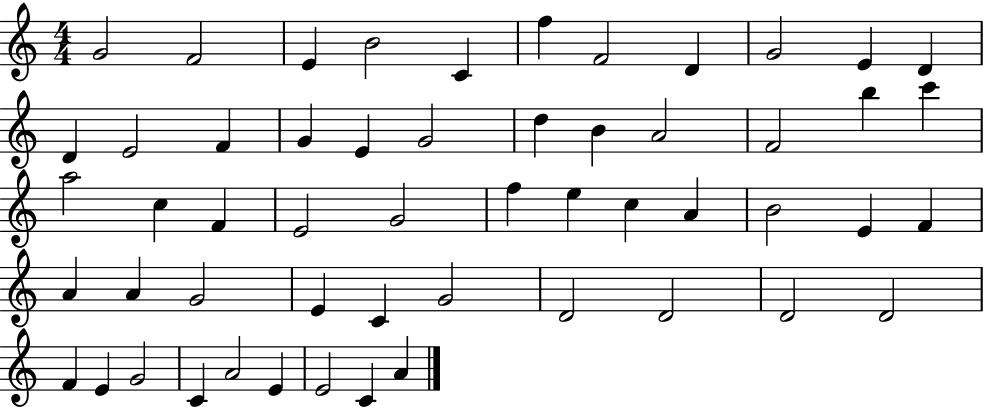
G4/h F4/h E4/q B4/h C4/q F5/q F4/h D4/q G4/h E4/q D4/q D4/q E4/h F4/q G4/q E4/q G4/h D5/q B4/q A4/h F4/h B5/q C6/q A5/h C5/q F4/q E4/h G4/h F5/q E5/q C5/q A4/q B4/h E4/q F4/q A4/q A4/q G4/h E4/q C4/q G4/h D4/h D4/h D4/h D4/h F4/q E4/q G4/h C4/q A4/h E4/q E4/h C4/q A4/q